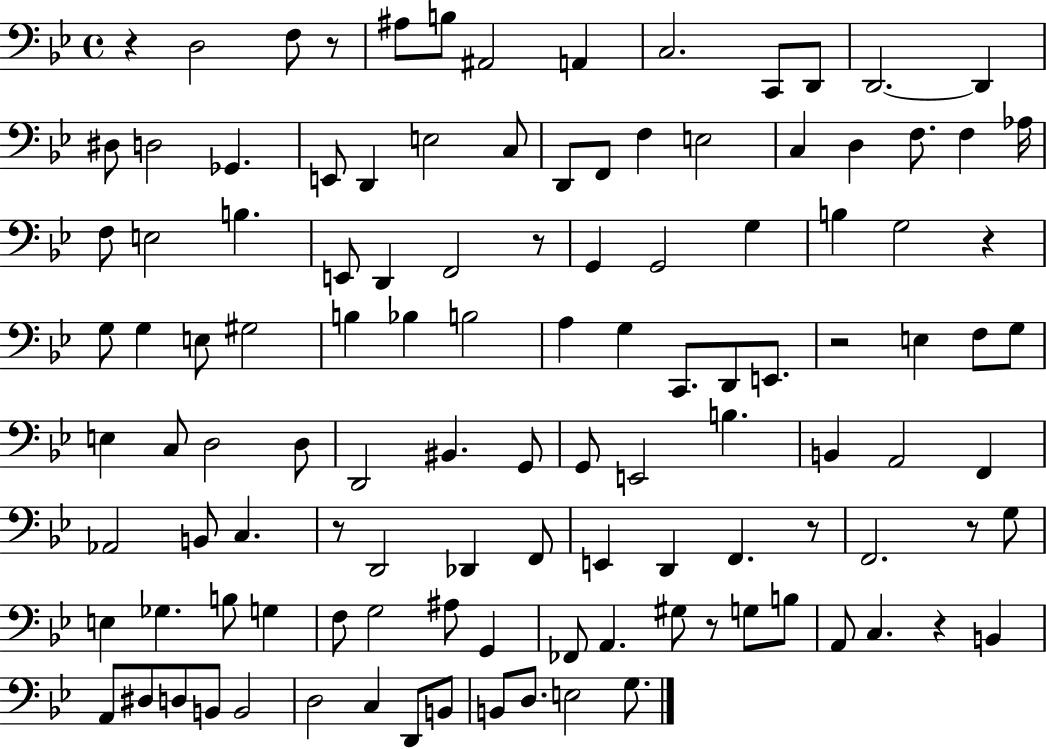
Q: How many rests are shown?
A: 10